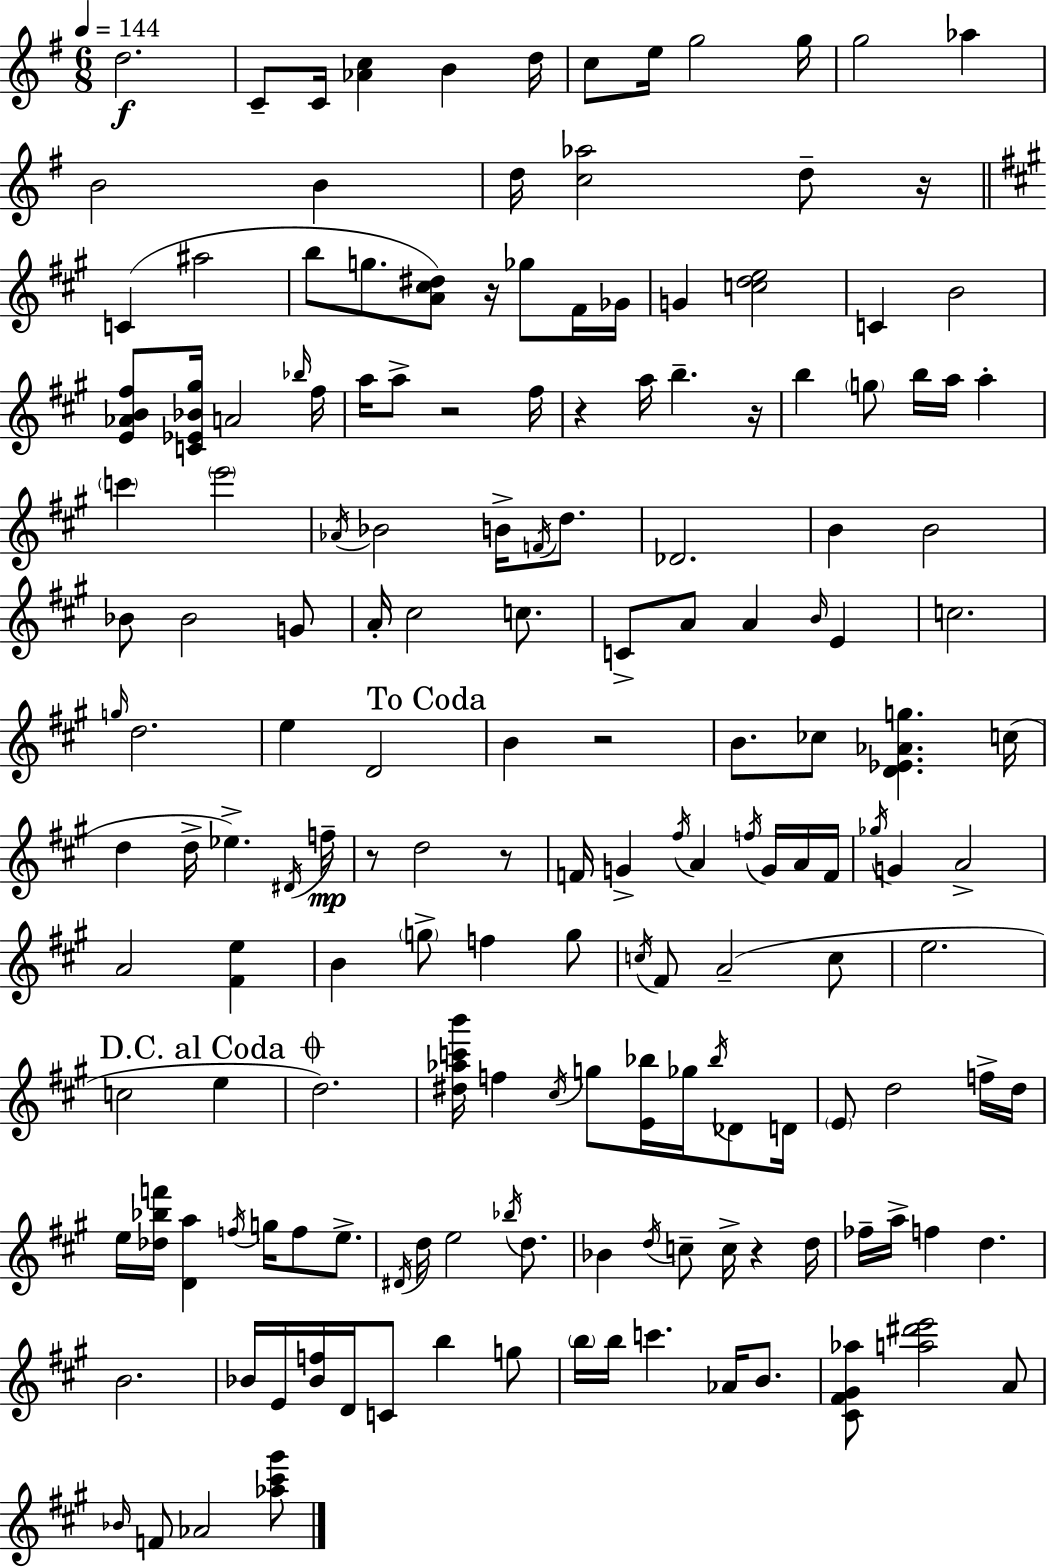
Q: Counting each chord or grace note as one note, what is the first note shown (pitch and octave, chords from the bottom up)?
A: D5